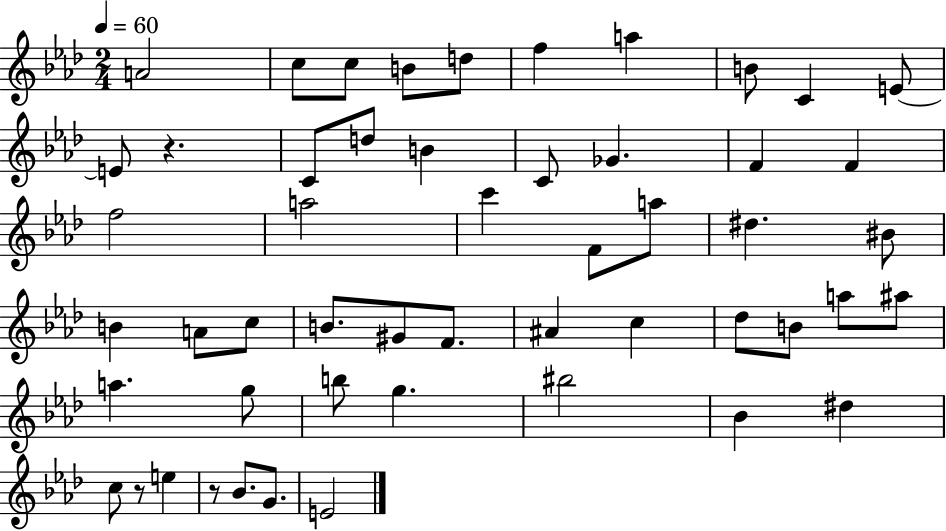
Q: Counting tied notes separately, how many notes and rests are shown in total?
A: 52